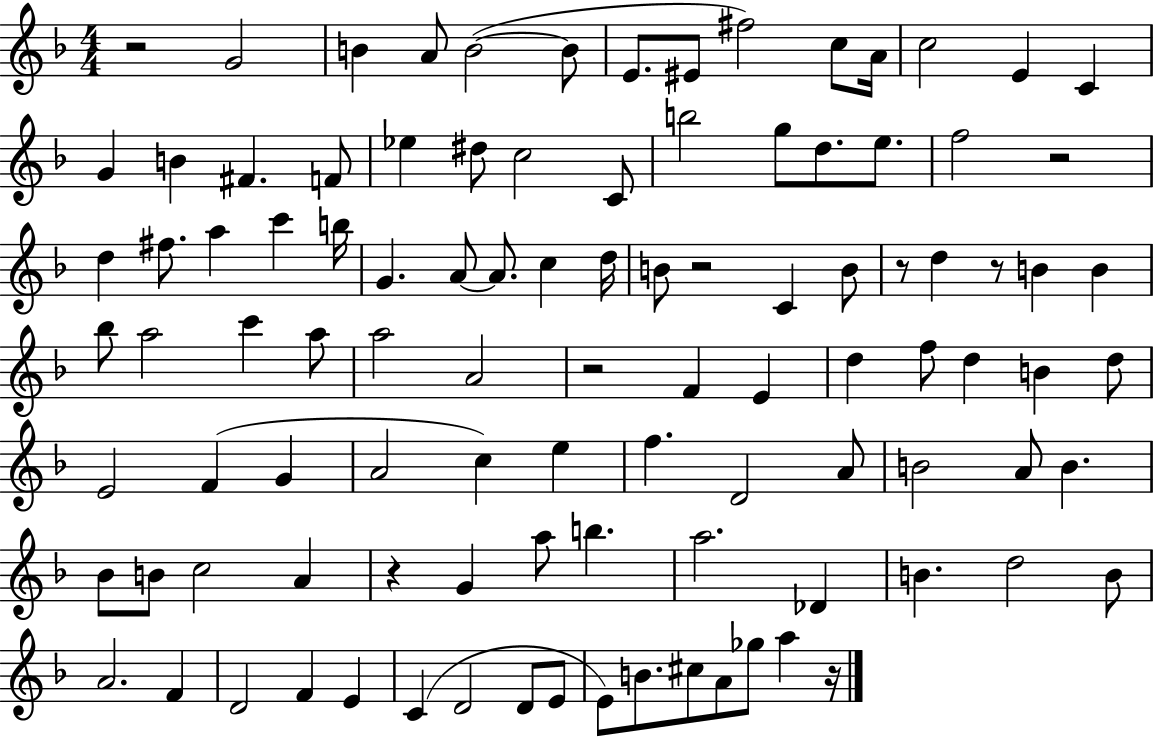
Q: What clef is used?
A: treble